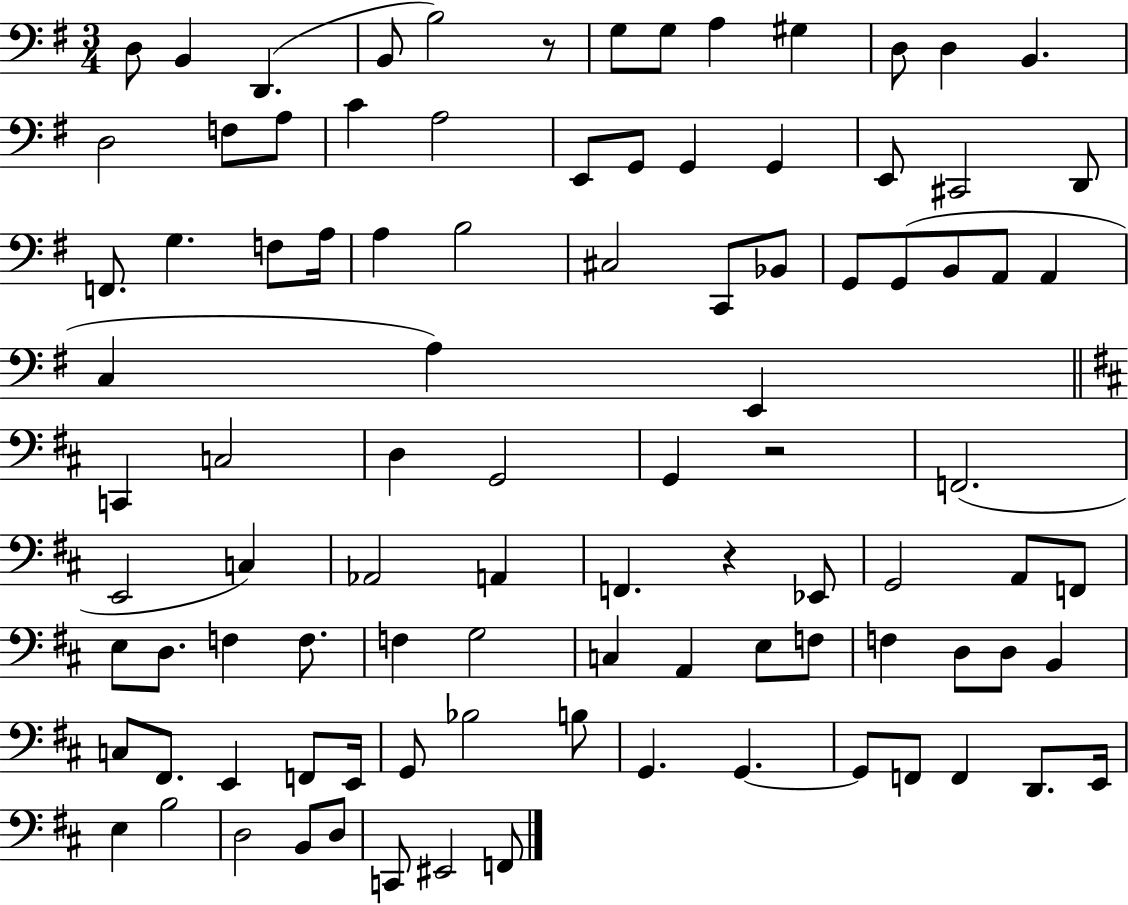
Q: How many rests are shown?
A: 3